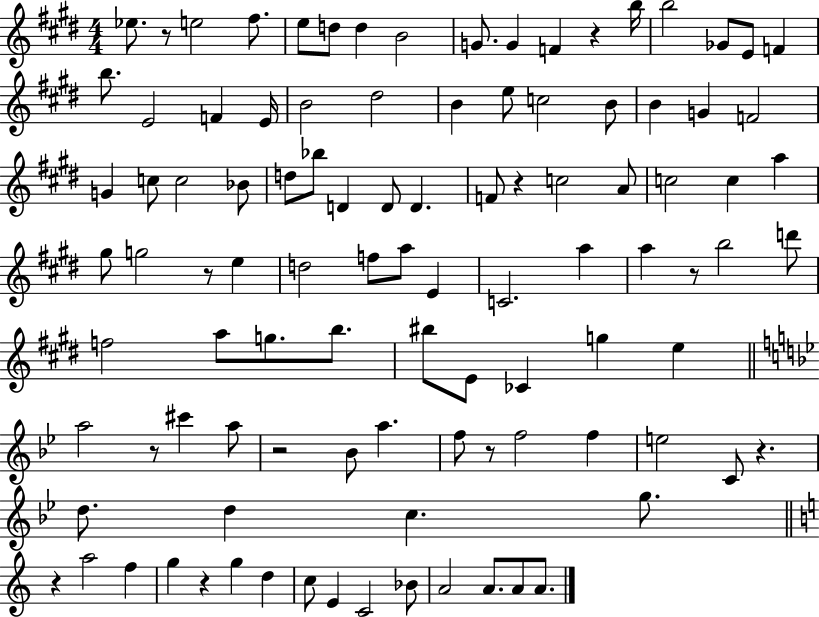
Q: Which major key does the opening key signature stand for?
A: E major